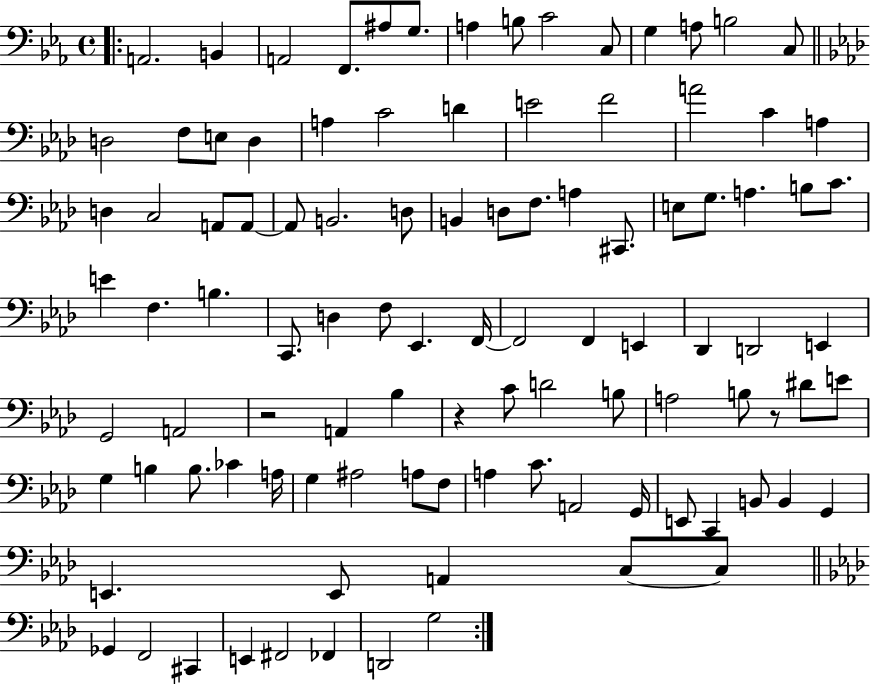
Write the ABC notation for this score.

X:1
T:
M:C
L:1/8
K:Eb clef=bass
|: =A,,6 =B,,2 | =A,,4 F,,3/2 ^A, G,3/2 | =A,2 =B, C4 C, | G,2 =A, =B,4 C, ||
K:Ab clef=bass
=D,4 F, =E, =D,2 | =A,2 C4 =D2 | =E4 F4 | =A4 C2 =A,2 |
=D,2 C,4 =A,, =A,,- | =A,, =B,,6 =D, | =B,,2 =D, F,3/2 =A,2 ^C,,3/2 | =E, G,3/2 =A,3 =B, C3/2 |
=E2 F,3 =B,3 | C,,3/2 =D,2 F, E,,3 F,,/2- | F,,4 F,,2 =E,,2 | D,,2 =D,,4 =E,,2 |
G,,4 =A,,4 | z4 =A,,2 B,2 | z2 C =D4 =B, | =A,4 =B, z ^D =E |
G,2 =B,2 =B,3/2 _C2 =A,/2 | G,2 ^A,4 =A, F, | =A,2 C3/2 =A,,4 G,,/2 | =E,, C,,2 =B,, =B,,2 G,,2 |
=E,,3 =E,, =A,,2 C,- C, ||
K:Fm clef=bass
_G,,2 F,,4 ^C,,2 | =E,,2 ^F,,4 _F,,2 | =D,,4 G,4 :|